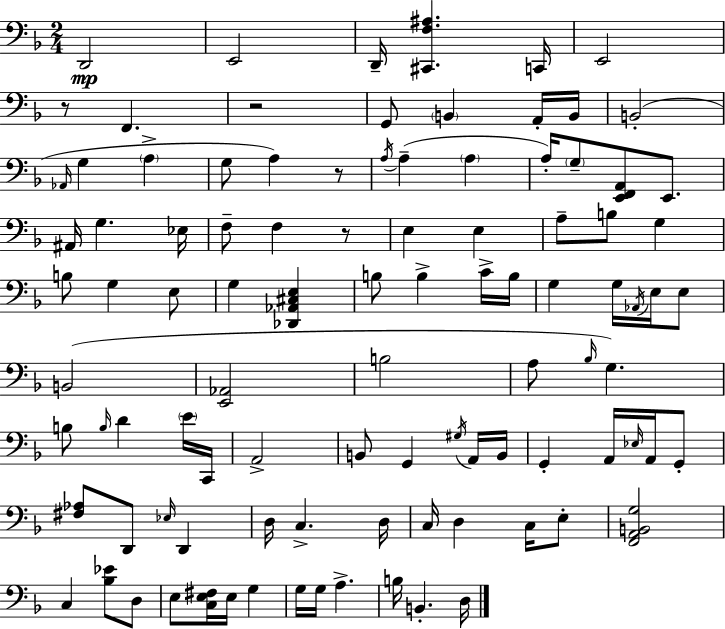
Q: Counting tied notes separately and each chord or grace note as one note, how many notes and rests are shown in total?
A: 99